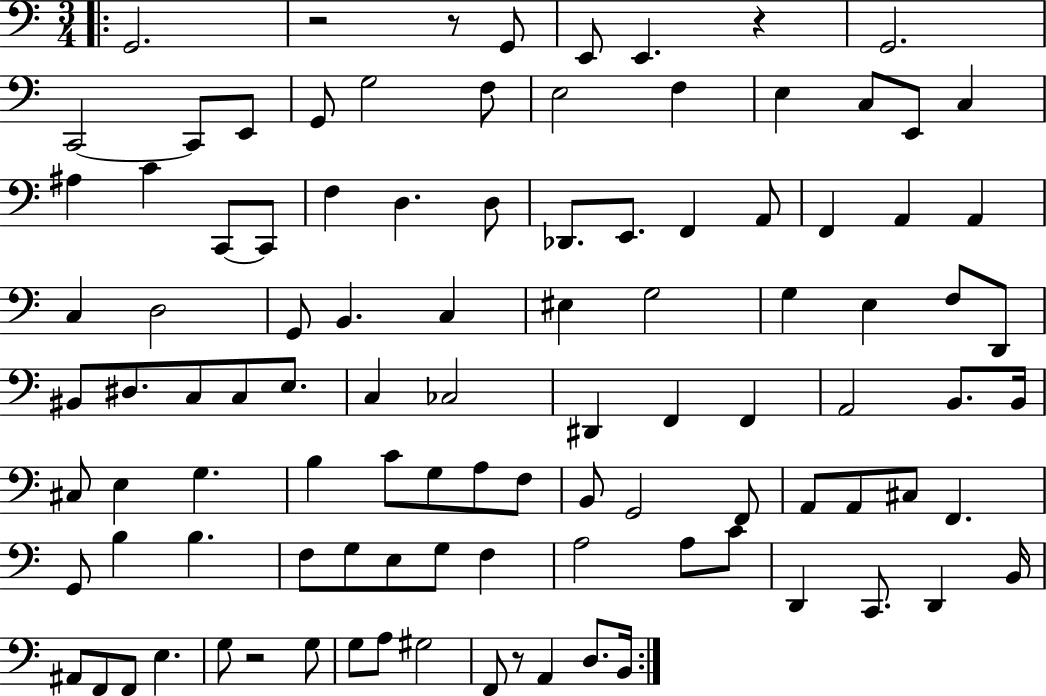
X:1
T:
M:3/4
L:1/8
K:C clef=bass
|: G,,6 | z4 z G,, | E,, E,,3 z2 | G,,6 |
C,,4- C,, E,, | G,, G,4 F, | E,4 F,2 | E,2 C, E,, C,2 |
^A,2 C2 C,,- C,, | F,2 D,3 D, | _D,,3/2 E,,3/2 F,,2 A,, | F,,2 A,,2 A,,2 |
C,2 D,4 | G,, B,,3 C,2 | ^E,2 G,4 | G,2 E,2 F, D,, |
^B,, ^D,3/2 C, C, E,3/2 | C,2 _C,4 | ^D,,2 F,,2 F,,2 | A,,4 B,,3/2 B,,/2 |
^C, E,2 G,3 | B,2 C G, A, F, | B,, G,,4 F,, | A,, A,, ^C, F,,3 |
G,, B,2 B,3 | F, G, E, G, F,2 | A,4 A, C | D,,2 C,,3/2 D,,2 B,,/2 |
^A,, F,, F,, E,3 | G, z4 G, | G, A, ^G,4 | F,, z A,,2 D,3/2 B,,/2 :|